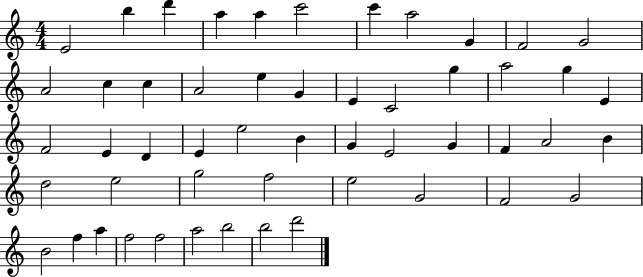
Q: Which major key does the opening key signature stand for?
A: C major